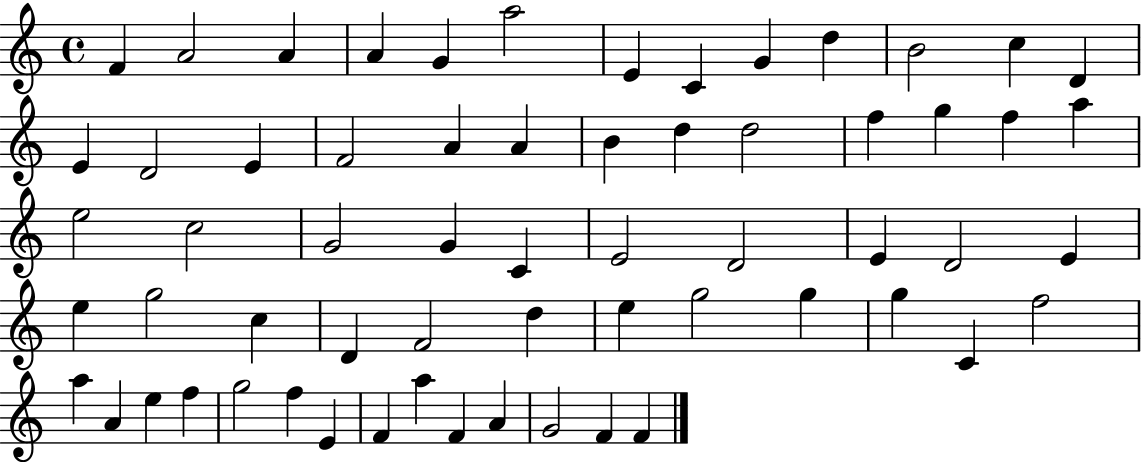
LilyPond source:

{
  \clef treble
  \time 4/4
  \defaultTimeSignature
  \key c \major
  f'4 a'2 a'4 | a'4 g'4 a''2 | e'4 c'4 g'4 d''4 | b'2 c''4 d'4 | \break e'4 d'2 e'4 | f'2 a'4 a'4 | b'4 d''4 d''2 | f''4 g''4 f''4 a''4 | \break e''2 c''2 | g'2 g'4 c'4 | e'2 d'2 | e'4 d'2 e'4 | \break e''4 g''2 c''4 | d'4 f'2 d''4 | e''4 g''2 g''4 | g''4 c'4 f''2 | \break a''4 a'4 e''4 f''4 | g''2 f''4 e'4 | f'4 a''4 f'4 a'4 | g'2 f'4 f'4 | \break \bar "|."
}